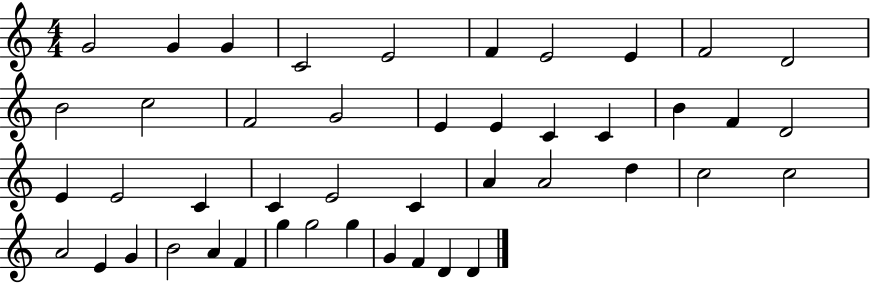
G4/h G4/q G4/q C4/h E4/h F4/q E4/h E4/q F4/h D4/h B4/h C5/h F4/h G4/h E4/q E4/q C4/q C4/q B4/q F4/q D4/h E4/q E4/h C4/q C4/q E4/h C4/q A4/q A4/h D5/q C5/h C5/h A4/h E4/q G4/q B4/h A4/q F4/q G5/q G5/h G5/q G4/q F4/q D4/q D4/q